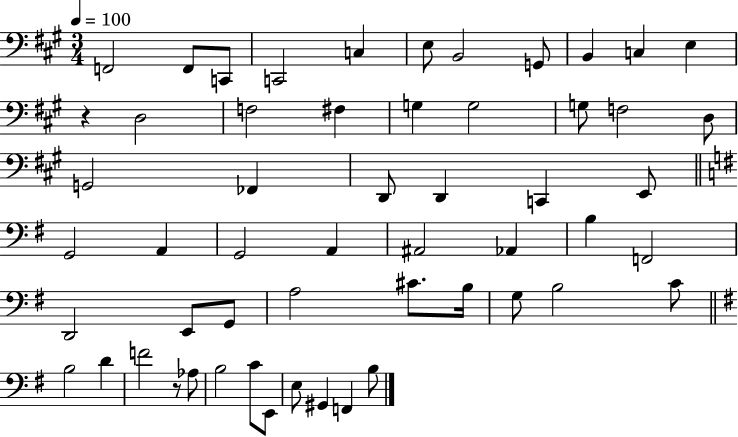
F2/h F2/e C2/e C2/h C3/q E3/e B2/h G2/e B2/q C3/q E3/q R/q D3/h F3/h F#3/q G3/q G3/h G3/e F3/h D3/e G2/h Fb2/q D2/e D2/q C2/q E2/e G2/h A2/q G2/h A2/q A#2/h Ab2/q B3/q F2/h D2/h E2/e G2/e A3/h C#4/e. B3/s G3/e B3/h C4/e B3/h D4/q F4/h R/e Ab3/e B3/h C4/e E2/e E3/e G#2/q F2/q B3/e